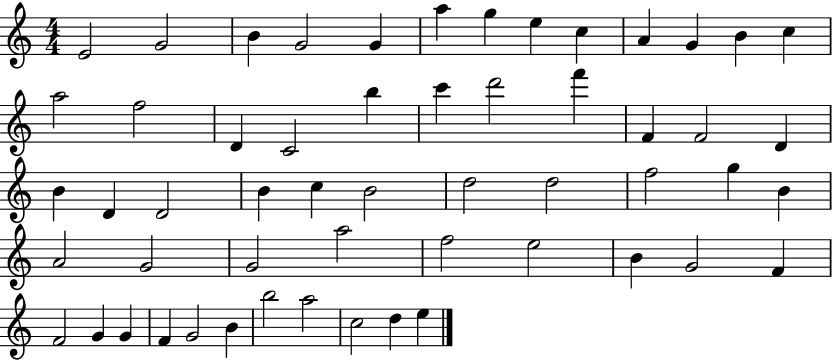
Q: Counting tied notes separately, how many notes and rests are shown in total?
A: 55